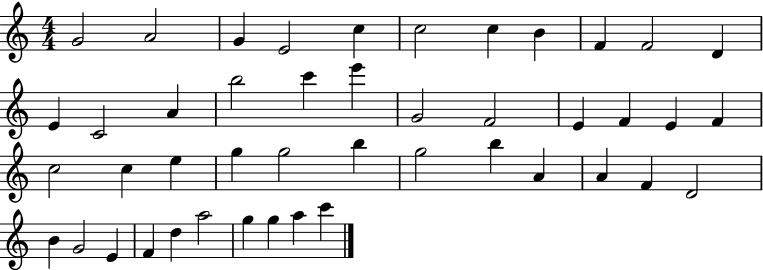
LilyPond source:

{
  \clef treble
  \numericTimeSignature
  \time 4/4
  \key c \major
  g'2 a'2 | g'4 e'2 c''4 | c''2 c''4 b'4 | f'4 f'2 d'4 | \break e'4 c'2 a'4 | b''2 c'''4 e'''4 | g'2 f'2 | e'4 f'4 e'4 f'4 | \break c''2 c''4 e''4 | g''4 g''2 b''4 | g''2 b''4 a'4 | a'4 f'4 d'2 | \break b'4 g'2 e'4 | f'4 d''4 a''2 | g''4 g''4 a''4 c'''4 | \bar "|."
}